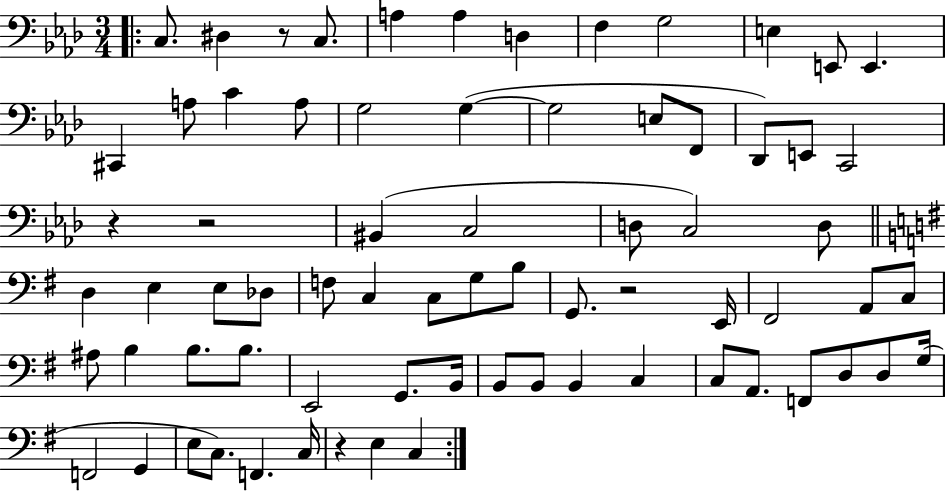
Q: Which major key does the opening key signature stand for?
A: Ab major